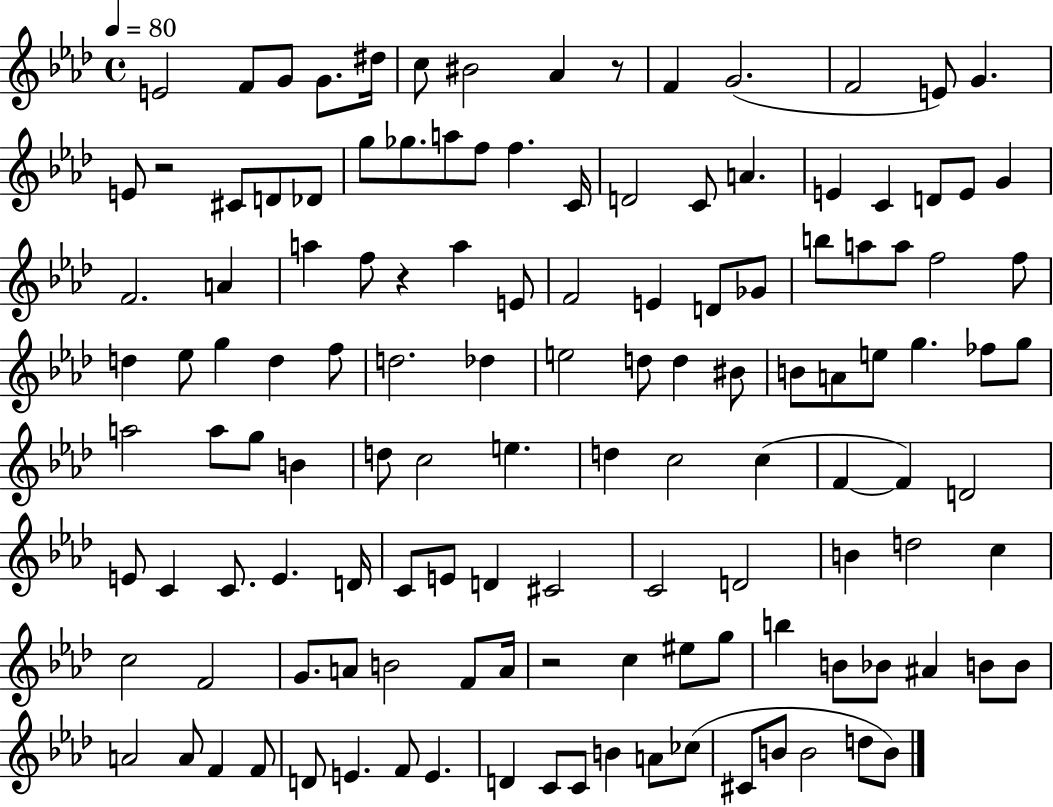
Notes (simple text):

E4/h F4/e G4/e G4/e. D#5/s C5/e B#4/h Ab4/q R/e F4/q G4/h. F4/h E4/e G4/q. E4/e R/h C#4/e D4/e Db4/e G5/e Gb5/e. A5/e F5/e F5/q. C4/s D4/h C4/e A4/q. E4/q C4/q D4/e E4/e G4/q F4/h. A4/q A5/q F5/e R/q A5/q E4/e F4/h E4/q D4/e Gb4/e B5/e A5/e A5/e F5/h F5/e D5/q Eb5/e G5/q D5/q F5/e D5/h. Db5/q E5/h D5/e D5/q B#4/e B4/e A4/e E5/e G5/q. Fb5/e G5/e A5/h A5/e G5/e B4/q D5/e C5/h E5/q. D5/q C5/h C5/q F4/q F4/q D4/h E4/e C4/q C4/e. E4/q. D4/s C4/e E4/e D4/q C#4/h C4/h D4/h B4/q D5/h C5/q C5/h F4/h G4/e. A4/e B4/h F4/e A4/s R/h C5/q E#5/e G5/e B5/q B4/e Bb4/e A#4/q B4/e B4/e A4/h A4/e F4/q F4/e D4/e E4/q. F4/e E4/q. D4/q C4/e C4/e B4/q A4/e Cb5/e C#4/e B4/e B4/h D5/e B4/e